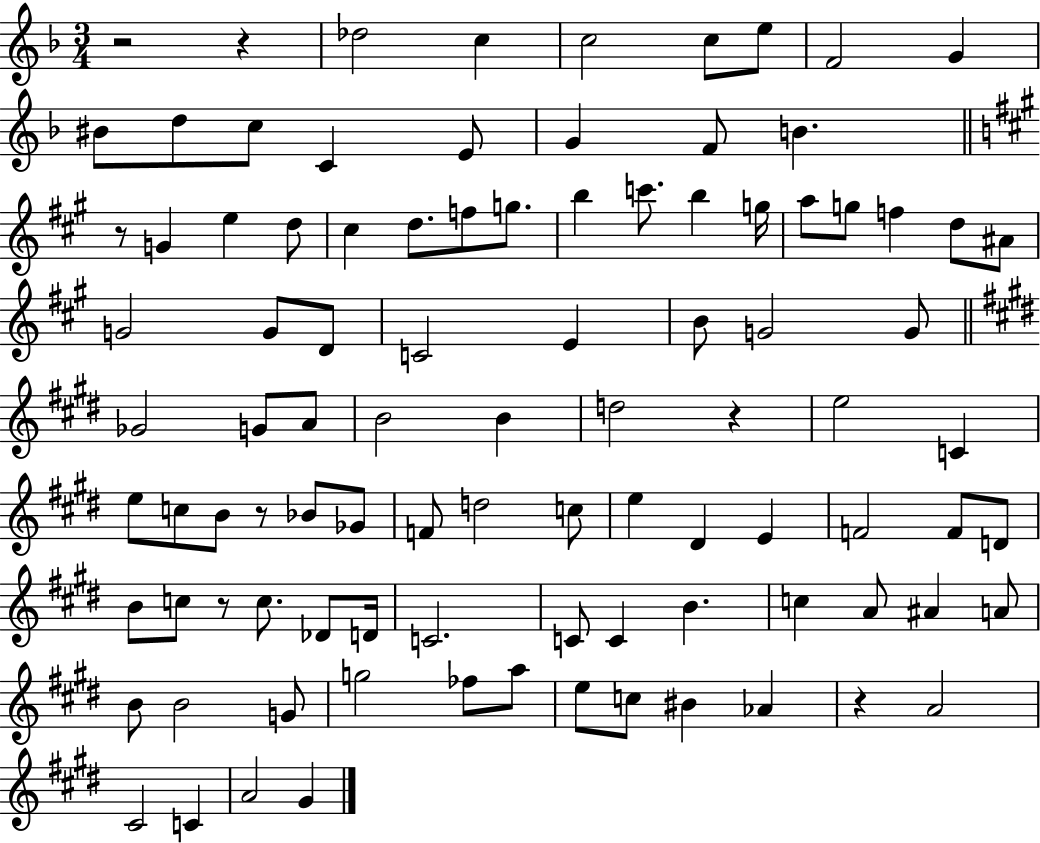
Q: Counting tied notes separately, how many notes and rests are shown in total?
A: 96